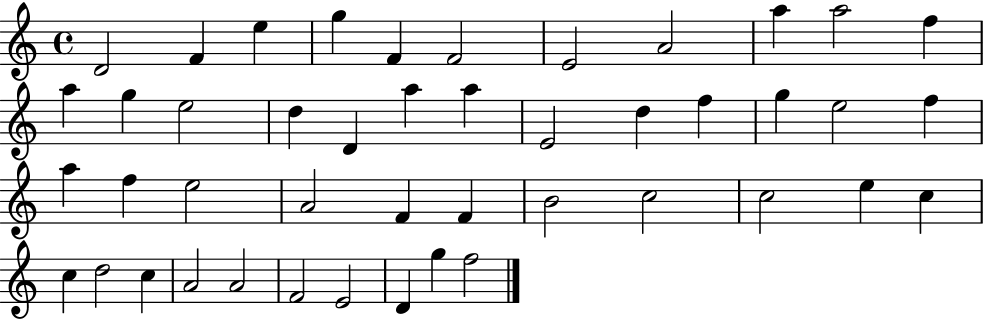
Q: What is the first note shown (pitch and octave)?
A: D4